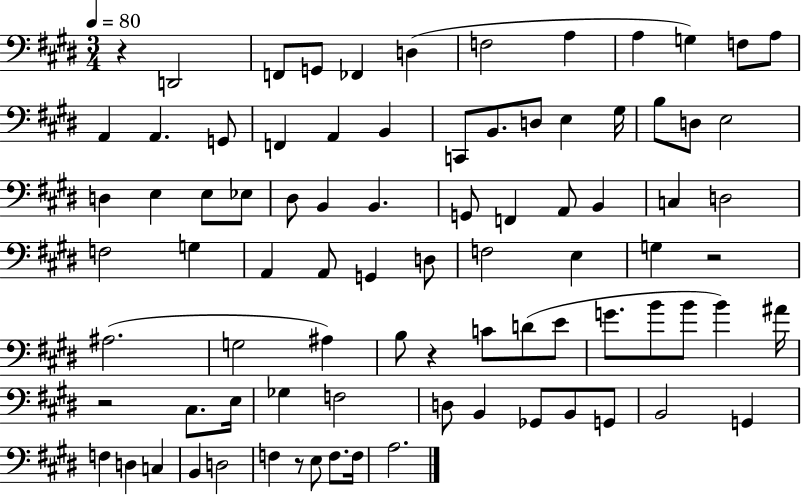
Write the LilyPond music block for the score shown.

{
  \clef bass
  \numericTimeSignature
  \time 3/4
  \key e \major
  \tempo 4 = 80
  r4 d,2 | f,8 g,8 fes,4 d4( | f2 a4 | a4 g4) f8 a8 | \break a,4 a,4. g,8 | f,4 a,4 b,4 | c,8 b,8. d8 e4 gis16 | b8 d8 e2 | \break d4 e4 e8 ees8 | dis8 b,4 b,4. | g,8 f,4 a,8 b,4 | c4 d2 | \break f2 g4 | a,4 a,8 g,4 d8 | f2 e4 | g4 r2 | \break ais2.( | g2 ais4) | b8 r4 c'8 d'8( e'8 | g'8. b'8 b'8 b'4) ais'16 | \break r2 cis8. e16 | ges4 f2 | d8 b,4 ges,8 b,8 g,8 | b,2 g,4 | \break f4 d4 c4 | b,4 d2 | f4 r8 e8 f8. f16 | a2. | \break \bar "|."
}